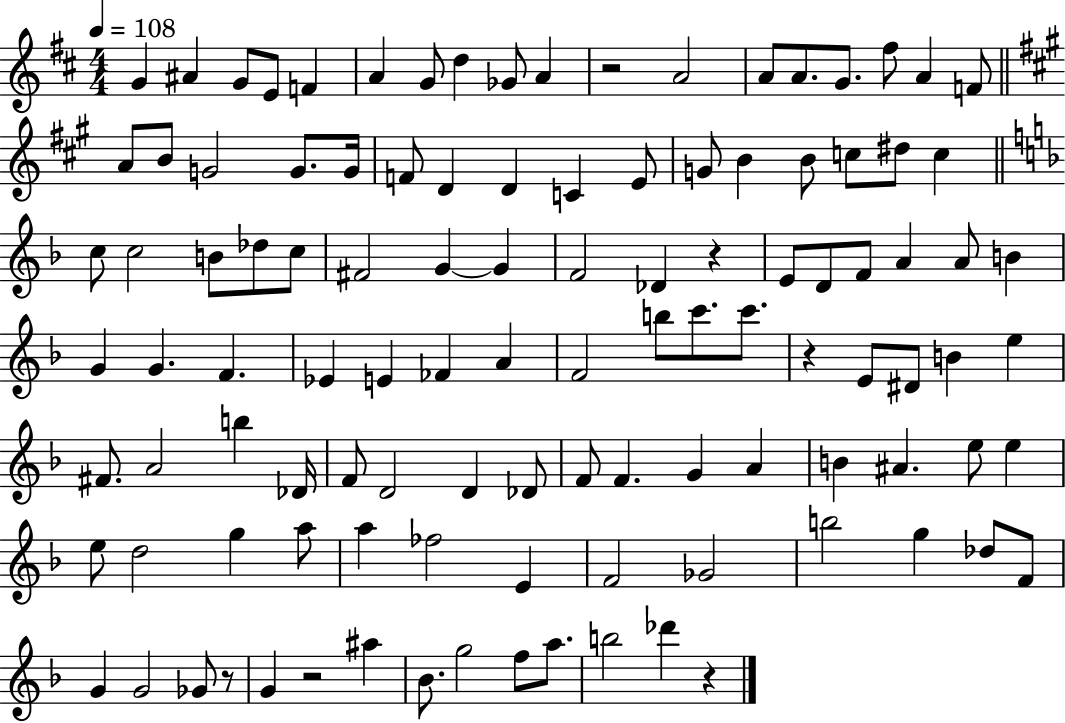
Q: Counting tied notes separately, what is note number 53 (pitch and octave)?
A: Eb4